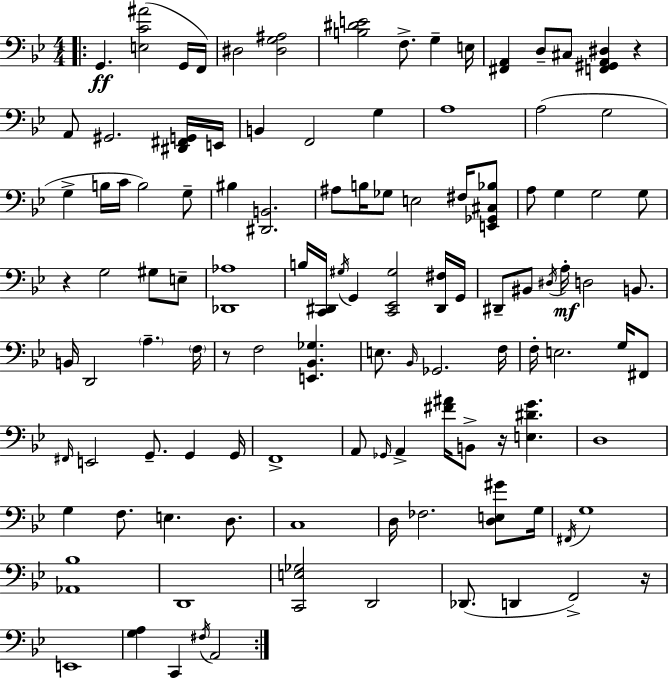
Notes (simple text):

G2/q. [E3,C4,A#4]/h G2/s F2/s D#3/h [D#3,G3,A#3]/h [B3,D#4,E4]/h F3/e. G3/q E3/s [F#2,A2]/q D3/e C#3/e [F2,G#2,A2,D#3]/q R/q A2/e G#2/h. [D#2,F#2,G2]/s E2/s B2/q F2/h G3/q A3/w A3/h G3/h G3/q B3/s C4/s B3/h G3/e B#3/q [D#2,B2]/h. A#3/e B3/s Gb3/e E3/h F#3/s [E2,Gb2,C#3,Bb3]/e A3/e G3/q G3/h G3/e R/q G3/h G#3/e E3/e [Db2,Ab3]/w B3/s [C2,D#2]/s {G#3/s} G2/q [C2,Eb2,G#3]/h [D#2,F#3]/s G2/s D#2/e B#2/e {D#3/s} A3/s D3/h B2/e. B2/s D2/h A3/q. F3/s R/e F3/h [E2,Bb2,Gb3]/q. E3/e. {Bb2/s} Gb2/h. F3/s F3/s E3/h. G3/s F#2/e {F#2/s} E2/h G2/e. G2/q G2/s F2/w A2/e {Gb2/s} A2/q [F#4,A#4]/s B2/e R/s [E3,D#4,G4]/q. D3/w G3/q F3/e. E3/q. D3/e. C3/w D3/s Fb3/h. [D3,E3,G#4]/e G3/s {F#2/s} G3/w [Ab2,Bb3]/w D2/w [C2,E3,Gb3]/h D2/h Db2/e. D2/q F2/h R/s E2/w [G3,A3]/q C2/q {F#3/s} A2/h